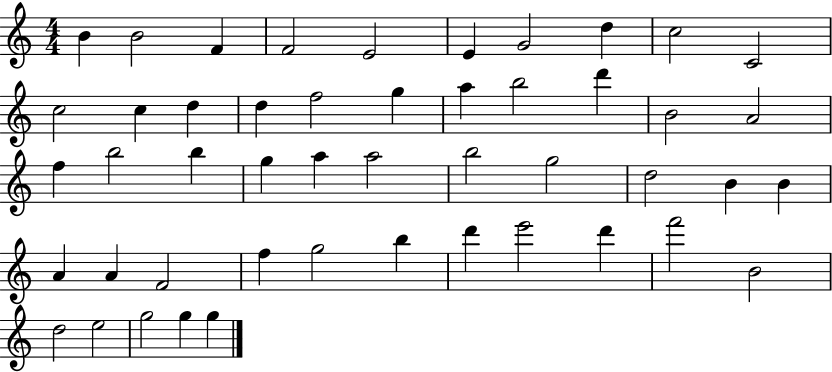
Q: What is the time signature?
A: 4/4